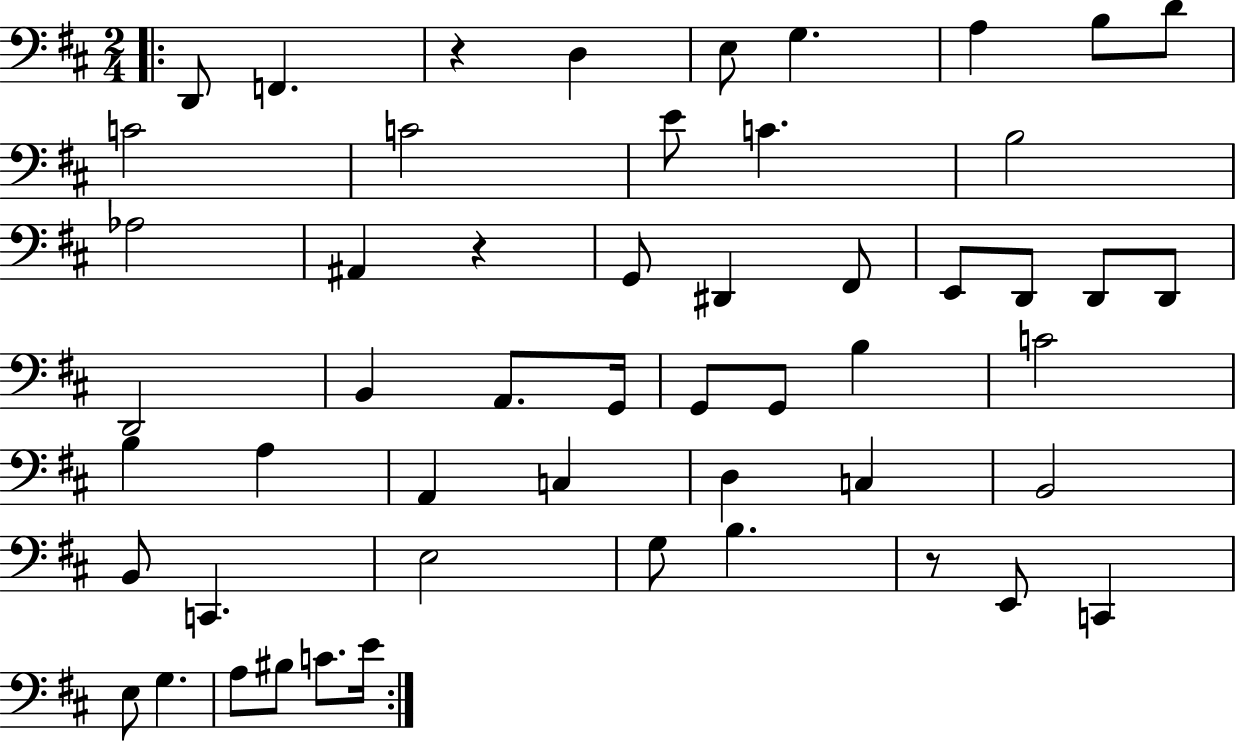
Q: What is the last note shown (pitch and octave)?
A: E4